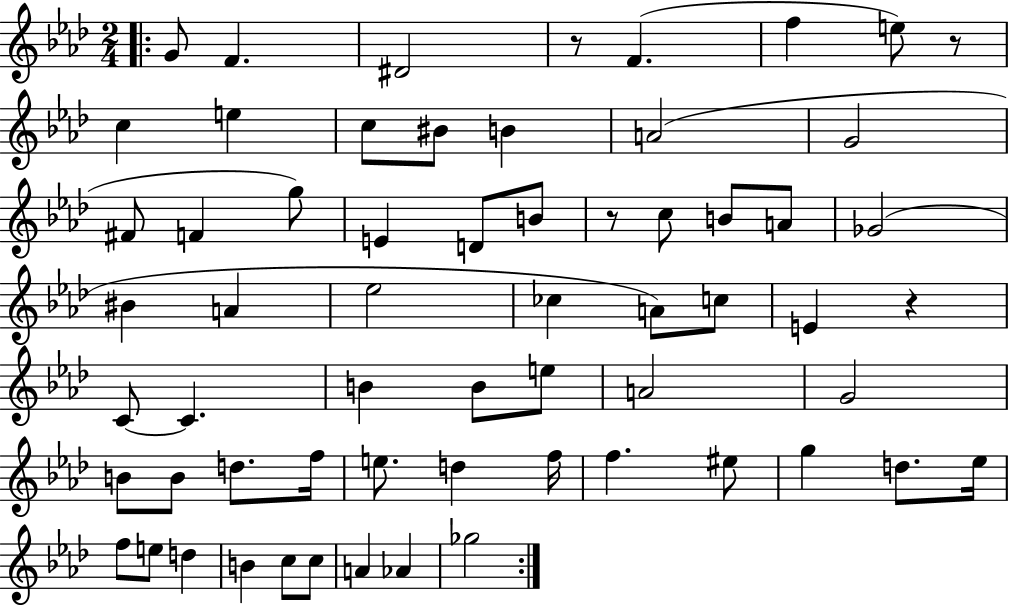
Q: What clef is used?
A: treble